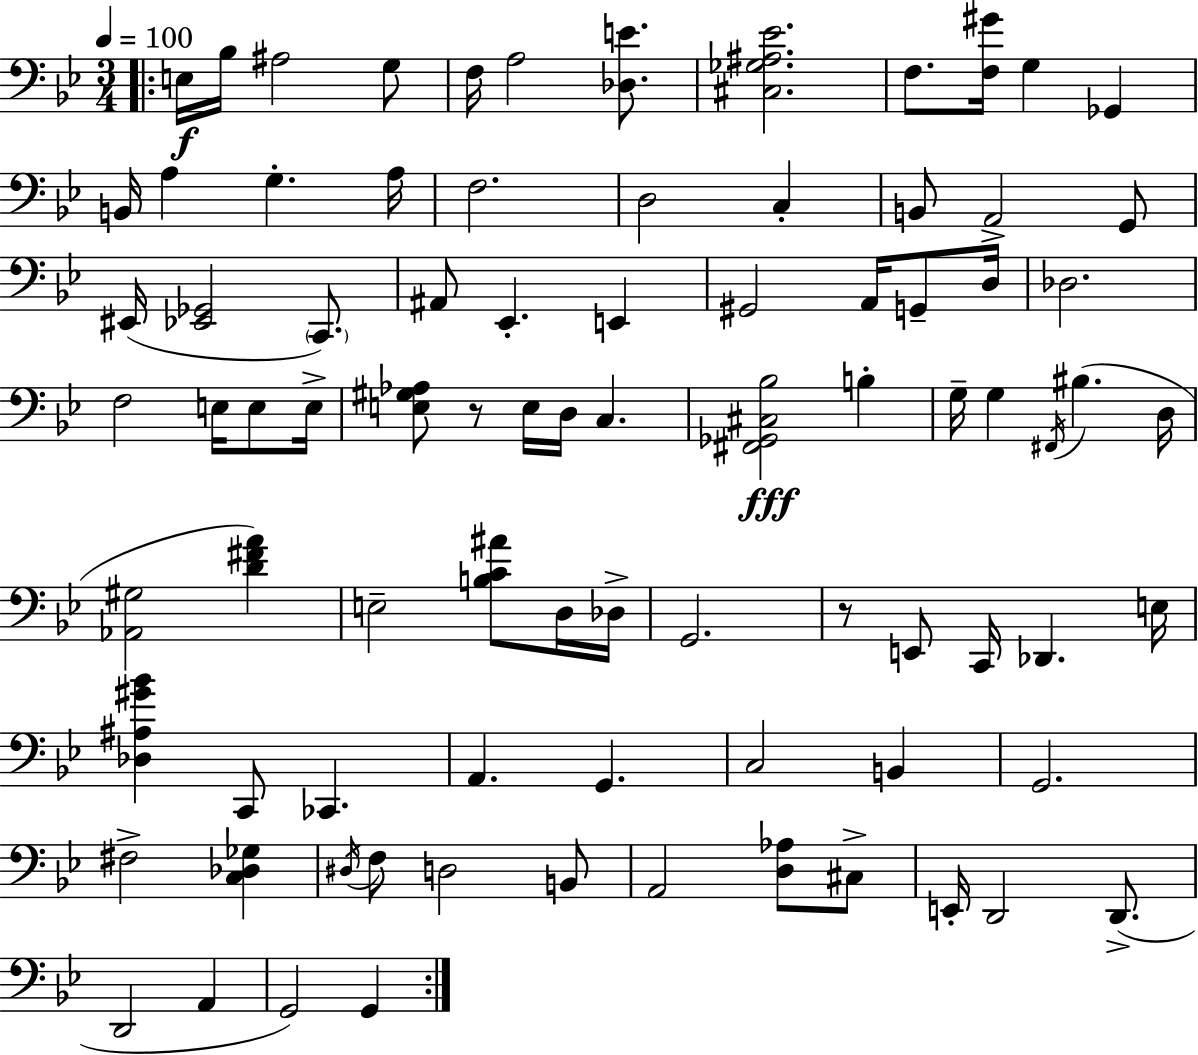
{
  \clef bass
  \numericTimeSignature
  \time 3/4
  \key g \minor
  \tempo 4 = 100
  \repeat volta 2 { \bar ".|:" e16\f bes16 ais2 g8 | f16 a2 <des e'>8. | <cis ges ais ees'>2. | f8. <f gis'>16 g4 ges,4 | \break b,16 a4 g4.-. a16 | f2. | d2 c4-. | b,8 a,2-> g,8 | \break eis,16( <ees, ges,>2 \parenthesize c,8.) | ais,8 ees,4.-. e,4 | gis,2 a,16 g,8-- d16 | des2. | \break f2 e16 e8 e16-> | <e gis aes>8 r8 e16 d16 c4. | <fis, ges, cis bes>2\fff b4-. | g16-- g4 \acciaccatura { fis,16 } bis4.( d16 | \break <aes, gis>2 <d' fis' a'>4) | e2-- <b c' ais'>8 d16 des16-> | g,2. | r8 e,8 c,16 des,4. e16 | \break <des ais gis' bes'>4 c,8 ces,4. | a,4. g,4. | c2 b,4 | g,2. | \break fis2-> <c des ges>4 | \acciaccatura { dis16 } f8 d2 b,8 | a,2 <d aes>8 cis8-> | e,16-. d,2 d,8.->( | \break d,2 a,4 | g,2) g,4 | }
}